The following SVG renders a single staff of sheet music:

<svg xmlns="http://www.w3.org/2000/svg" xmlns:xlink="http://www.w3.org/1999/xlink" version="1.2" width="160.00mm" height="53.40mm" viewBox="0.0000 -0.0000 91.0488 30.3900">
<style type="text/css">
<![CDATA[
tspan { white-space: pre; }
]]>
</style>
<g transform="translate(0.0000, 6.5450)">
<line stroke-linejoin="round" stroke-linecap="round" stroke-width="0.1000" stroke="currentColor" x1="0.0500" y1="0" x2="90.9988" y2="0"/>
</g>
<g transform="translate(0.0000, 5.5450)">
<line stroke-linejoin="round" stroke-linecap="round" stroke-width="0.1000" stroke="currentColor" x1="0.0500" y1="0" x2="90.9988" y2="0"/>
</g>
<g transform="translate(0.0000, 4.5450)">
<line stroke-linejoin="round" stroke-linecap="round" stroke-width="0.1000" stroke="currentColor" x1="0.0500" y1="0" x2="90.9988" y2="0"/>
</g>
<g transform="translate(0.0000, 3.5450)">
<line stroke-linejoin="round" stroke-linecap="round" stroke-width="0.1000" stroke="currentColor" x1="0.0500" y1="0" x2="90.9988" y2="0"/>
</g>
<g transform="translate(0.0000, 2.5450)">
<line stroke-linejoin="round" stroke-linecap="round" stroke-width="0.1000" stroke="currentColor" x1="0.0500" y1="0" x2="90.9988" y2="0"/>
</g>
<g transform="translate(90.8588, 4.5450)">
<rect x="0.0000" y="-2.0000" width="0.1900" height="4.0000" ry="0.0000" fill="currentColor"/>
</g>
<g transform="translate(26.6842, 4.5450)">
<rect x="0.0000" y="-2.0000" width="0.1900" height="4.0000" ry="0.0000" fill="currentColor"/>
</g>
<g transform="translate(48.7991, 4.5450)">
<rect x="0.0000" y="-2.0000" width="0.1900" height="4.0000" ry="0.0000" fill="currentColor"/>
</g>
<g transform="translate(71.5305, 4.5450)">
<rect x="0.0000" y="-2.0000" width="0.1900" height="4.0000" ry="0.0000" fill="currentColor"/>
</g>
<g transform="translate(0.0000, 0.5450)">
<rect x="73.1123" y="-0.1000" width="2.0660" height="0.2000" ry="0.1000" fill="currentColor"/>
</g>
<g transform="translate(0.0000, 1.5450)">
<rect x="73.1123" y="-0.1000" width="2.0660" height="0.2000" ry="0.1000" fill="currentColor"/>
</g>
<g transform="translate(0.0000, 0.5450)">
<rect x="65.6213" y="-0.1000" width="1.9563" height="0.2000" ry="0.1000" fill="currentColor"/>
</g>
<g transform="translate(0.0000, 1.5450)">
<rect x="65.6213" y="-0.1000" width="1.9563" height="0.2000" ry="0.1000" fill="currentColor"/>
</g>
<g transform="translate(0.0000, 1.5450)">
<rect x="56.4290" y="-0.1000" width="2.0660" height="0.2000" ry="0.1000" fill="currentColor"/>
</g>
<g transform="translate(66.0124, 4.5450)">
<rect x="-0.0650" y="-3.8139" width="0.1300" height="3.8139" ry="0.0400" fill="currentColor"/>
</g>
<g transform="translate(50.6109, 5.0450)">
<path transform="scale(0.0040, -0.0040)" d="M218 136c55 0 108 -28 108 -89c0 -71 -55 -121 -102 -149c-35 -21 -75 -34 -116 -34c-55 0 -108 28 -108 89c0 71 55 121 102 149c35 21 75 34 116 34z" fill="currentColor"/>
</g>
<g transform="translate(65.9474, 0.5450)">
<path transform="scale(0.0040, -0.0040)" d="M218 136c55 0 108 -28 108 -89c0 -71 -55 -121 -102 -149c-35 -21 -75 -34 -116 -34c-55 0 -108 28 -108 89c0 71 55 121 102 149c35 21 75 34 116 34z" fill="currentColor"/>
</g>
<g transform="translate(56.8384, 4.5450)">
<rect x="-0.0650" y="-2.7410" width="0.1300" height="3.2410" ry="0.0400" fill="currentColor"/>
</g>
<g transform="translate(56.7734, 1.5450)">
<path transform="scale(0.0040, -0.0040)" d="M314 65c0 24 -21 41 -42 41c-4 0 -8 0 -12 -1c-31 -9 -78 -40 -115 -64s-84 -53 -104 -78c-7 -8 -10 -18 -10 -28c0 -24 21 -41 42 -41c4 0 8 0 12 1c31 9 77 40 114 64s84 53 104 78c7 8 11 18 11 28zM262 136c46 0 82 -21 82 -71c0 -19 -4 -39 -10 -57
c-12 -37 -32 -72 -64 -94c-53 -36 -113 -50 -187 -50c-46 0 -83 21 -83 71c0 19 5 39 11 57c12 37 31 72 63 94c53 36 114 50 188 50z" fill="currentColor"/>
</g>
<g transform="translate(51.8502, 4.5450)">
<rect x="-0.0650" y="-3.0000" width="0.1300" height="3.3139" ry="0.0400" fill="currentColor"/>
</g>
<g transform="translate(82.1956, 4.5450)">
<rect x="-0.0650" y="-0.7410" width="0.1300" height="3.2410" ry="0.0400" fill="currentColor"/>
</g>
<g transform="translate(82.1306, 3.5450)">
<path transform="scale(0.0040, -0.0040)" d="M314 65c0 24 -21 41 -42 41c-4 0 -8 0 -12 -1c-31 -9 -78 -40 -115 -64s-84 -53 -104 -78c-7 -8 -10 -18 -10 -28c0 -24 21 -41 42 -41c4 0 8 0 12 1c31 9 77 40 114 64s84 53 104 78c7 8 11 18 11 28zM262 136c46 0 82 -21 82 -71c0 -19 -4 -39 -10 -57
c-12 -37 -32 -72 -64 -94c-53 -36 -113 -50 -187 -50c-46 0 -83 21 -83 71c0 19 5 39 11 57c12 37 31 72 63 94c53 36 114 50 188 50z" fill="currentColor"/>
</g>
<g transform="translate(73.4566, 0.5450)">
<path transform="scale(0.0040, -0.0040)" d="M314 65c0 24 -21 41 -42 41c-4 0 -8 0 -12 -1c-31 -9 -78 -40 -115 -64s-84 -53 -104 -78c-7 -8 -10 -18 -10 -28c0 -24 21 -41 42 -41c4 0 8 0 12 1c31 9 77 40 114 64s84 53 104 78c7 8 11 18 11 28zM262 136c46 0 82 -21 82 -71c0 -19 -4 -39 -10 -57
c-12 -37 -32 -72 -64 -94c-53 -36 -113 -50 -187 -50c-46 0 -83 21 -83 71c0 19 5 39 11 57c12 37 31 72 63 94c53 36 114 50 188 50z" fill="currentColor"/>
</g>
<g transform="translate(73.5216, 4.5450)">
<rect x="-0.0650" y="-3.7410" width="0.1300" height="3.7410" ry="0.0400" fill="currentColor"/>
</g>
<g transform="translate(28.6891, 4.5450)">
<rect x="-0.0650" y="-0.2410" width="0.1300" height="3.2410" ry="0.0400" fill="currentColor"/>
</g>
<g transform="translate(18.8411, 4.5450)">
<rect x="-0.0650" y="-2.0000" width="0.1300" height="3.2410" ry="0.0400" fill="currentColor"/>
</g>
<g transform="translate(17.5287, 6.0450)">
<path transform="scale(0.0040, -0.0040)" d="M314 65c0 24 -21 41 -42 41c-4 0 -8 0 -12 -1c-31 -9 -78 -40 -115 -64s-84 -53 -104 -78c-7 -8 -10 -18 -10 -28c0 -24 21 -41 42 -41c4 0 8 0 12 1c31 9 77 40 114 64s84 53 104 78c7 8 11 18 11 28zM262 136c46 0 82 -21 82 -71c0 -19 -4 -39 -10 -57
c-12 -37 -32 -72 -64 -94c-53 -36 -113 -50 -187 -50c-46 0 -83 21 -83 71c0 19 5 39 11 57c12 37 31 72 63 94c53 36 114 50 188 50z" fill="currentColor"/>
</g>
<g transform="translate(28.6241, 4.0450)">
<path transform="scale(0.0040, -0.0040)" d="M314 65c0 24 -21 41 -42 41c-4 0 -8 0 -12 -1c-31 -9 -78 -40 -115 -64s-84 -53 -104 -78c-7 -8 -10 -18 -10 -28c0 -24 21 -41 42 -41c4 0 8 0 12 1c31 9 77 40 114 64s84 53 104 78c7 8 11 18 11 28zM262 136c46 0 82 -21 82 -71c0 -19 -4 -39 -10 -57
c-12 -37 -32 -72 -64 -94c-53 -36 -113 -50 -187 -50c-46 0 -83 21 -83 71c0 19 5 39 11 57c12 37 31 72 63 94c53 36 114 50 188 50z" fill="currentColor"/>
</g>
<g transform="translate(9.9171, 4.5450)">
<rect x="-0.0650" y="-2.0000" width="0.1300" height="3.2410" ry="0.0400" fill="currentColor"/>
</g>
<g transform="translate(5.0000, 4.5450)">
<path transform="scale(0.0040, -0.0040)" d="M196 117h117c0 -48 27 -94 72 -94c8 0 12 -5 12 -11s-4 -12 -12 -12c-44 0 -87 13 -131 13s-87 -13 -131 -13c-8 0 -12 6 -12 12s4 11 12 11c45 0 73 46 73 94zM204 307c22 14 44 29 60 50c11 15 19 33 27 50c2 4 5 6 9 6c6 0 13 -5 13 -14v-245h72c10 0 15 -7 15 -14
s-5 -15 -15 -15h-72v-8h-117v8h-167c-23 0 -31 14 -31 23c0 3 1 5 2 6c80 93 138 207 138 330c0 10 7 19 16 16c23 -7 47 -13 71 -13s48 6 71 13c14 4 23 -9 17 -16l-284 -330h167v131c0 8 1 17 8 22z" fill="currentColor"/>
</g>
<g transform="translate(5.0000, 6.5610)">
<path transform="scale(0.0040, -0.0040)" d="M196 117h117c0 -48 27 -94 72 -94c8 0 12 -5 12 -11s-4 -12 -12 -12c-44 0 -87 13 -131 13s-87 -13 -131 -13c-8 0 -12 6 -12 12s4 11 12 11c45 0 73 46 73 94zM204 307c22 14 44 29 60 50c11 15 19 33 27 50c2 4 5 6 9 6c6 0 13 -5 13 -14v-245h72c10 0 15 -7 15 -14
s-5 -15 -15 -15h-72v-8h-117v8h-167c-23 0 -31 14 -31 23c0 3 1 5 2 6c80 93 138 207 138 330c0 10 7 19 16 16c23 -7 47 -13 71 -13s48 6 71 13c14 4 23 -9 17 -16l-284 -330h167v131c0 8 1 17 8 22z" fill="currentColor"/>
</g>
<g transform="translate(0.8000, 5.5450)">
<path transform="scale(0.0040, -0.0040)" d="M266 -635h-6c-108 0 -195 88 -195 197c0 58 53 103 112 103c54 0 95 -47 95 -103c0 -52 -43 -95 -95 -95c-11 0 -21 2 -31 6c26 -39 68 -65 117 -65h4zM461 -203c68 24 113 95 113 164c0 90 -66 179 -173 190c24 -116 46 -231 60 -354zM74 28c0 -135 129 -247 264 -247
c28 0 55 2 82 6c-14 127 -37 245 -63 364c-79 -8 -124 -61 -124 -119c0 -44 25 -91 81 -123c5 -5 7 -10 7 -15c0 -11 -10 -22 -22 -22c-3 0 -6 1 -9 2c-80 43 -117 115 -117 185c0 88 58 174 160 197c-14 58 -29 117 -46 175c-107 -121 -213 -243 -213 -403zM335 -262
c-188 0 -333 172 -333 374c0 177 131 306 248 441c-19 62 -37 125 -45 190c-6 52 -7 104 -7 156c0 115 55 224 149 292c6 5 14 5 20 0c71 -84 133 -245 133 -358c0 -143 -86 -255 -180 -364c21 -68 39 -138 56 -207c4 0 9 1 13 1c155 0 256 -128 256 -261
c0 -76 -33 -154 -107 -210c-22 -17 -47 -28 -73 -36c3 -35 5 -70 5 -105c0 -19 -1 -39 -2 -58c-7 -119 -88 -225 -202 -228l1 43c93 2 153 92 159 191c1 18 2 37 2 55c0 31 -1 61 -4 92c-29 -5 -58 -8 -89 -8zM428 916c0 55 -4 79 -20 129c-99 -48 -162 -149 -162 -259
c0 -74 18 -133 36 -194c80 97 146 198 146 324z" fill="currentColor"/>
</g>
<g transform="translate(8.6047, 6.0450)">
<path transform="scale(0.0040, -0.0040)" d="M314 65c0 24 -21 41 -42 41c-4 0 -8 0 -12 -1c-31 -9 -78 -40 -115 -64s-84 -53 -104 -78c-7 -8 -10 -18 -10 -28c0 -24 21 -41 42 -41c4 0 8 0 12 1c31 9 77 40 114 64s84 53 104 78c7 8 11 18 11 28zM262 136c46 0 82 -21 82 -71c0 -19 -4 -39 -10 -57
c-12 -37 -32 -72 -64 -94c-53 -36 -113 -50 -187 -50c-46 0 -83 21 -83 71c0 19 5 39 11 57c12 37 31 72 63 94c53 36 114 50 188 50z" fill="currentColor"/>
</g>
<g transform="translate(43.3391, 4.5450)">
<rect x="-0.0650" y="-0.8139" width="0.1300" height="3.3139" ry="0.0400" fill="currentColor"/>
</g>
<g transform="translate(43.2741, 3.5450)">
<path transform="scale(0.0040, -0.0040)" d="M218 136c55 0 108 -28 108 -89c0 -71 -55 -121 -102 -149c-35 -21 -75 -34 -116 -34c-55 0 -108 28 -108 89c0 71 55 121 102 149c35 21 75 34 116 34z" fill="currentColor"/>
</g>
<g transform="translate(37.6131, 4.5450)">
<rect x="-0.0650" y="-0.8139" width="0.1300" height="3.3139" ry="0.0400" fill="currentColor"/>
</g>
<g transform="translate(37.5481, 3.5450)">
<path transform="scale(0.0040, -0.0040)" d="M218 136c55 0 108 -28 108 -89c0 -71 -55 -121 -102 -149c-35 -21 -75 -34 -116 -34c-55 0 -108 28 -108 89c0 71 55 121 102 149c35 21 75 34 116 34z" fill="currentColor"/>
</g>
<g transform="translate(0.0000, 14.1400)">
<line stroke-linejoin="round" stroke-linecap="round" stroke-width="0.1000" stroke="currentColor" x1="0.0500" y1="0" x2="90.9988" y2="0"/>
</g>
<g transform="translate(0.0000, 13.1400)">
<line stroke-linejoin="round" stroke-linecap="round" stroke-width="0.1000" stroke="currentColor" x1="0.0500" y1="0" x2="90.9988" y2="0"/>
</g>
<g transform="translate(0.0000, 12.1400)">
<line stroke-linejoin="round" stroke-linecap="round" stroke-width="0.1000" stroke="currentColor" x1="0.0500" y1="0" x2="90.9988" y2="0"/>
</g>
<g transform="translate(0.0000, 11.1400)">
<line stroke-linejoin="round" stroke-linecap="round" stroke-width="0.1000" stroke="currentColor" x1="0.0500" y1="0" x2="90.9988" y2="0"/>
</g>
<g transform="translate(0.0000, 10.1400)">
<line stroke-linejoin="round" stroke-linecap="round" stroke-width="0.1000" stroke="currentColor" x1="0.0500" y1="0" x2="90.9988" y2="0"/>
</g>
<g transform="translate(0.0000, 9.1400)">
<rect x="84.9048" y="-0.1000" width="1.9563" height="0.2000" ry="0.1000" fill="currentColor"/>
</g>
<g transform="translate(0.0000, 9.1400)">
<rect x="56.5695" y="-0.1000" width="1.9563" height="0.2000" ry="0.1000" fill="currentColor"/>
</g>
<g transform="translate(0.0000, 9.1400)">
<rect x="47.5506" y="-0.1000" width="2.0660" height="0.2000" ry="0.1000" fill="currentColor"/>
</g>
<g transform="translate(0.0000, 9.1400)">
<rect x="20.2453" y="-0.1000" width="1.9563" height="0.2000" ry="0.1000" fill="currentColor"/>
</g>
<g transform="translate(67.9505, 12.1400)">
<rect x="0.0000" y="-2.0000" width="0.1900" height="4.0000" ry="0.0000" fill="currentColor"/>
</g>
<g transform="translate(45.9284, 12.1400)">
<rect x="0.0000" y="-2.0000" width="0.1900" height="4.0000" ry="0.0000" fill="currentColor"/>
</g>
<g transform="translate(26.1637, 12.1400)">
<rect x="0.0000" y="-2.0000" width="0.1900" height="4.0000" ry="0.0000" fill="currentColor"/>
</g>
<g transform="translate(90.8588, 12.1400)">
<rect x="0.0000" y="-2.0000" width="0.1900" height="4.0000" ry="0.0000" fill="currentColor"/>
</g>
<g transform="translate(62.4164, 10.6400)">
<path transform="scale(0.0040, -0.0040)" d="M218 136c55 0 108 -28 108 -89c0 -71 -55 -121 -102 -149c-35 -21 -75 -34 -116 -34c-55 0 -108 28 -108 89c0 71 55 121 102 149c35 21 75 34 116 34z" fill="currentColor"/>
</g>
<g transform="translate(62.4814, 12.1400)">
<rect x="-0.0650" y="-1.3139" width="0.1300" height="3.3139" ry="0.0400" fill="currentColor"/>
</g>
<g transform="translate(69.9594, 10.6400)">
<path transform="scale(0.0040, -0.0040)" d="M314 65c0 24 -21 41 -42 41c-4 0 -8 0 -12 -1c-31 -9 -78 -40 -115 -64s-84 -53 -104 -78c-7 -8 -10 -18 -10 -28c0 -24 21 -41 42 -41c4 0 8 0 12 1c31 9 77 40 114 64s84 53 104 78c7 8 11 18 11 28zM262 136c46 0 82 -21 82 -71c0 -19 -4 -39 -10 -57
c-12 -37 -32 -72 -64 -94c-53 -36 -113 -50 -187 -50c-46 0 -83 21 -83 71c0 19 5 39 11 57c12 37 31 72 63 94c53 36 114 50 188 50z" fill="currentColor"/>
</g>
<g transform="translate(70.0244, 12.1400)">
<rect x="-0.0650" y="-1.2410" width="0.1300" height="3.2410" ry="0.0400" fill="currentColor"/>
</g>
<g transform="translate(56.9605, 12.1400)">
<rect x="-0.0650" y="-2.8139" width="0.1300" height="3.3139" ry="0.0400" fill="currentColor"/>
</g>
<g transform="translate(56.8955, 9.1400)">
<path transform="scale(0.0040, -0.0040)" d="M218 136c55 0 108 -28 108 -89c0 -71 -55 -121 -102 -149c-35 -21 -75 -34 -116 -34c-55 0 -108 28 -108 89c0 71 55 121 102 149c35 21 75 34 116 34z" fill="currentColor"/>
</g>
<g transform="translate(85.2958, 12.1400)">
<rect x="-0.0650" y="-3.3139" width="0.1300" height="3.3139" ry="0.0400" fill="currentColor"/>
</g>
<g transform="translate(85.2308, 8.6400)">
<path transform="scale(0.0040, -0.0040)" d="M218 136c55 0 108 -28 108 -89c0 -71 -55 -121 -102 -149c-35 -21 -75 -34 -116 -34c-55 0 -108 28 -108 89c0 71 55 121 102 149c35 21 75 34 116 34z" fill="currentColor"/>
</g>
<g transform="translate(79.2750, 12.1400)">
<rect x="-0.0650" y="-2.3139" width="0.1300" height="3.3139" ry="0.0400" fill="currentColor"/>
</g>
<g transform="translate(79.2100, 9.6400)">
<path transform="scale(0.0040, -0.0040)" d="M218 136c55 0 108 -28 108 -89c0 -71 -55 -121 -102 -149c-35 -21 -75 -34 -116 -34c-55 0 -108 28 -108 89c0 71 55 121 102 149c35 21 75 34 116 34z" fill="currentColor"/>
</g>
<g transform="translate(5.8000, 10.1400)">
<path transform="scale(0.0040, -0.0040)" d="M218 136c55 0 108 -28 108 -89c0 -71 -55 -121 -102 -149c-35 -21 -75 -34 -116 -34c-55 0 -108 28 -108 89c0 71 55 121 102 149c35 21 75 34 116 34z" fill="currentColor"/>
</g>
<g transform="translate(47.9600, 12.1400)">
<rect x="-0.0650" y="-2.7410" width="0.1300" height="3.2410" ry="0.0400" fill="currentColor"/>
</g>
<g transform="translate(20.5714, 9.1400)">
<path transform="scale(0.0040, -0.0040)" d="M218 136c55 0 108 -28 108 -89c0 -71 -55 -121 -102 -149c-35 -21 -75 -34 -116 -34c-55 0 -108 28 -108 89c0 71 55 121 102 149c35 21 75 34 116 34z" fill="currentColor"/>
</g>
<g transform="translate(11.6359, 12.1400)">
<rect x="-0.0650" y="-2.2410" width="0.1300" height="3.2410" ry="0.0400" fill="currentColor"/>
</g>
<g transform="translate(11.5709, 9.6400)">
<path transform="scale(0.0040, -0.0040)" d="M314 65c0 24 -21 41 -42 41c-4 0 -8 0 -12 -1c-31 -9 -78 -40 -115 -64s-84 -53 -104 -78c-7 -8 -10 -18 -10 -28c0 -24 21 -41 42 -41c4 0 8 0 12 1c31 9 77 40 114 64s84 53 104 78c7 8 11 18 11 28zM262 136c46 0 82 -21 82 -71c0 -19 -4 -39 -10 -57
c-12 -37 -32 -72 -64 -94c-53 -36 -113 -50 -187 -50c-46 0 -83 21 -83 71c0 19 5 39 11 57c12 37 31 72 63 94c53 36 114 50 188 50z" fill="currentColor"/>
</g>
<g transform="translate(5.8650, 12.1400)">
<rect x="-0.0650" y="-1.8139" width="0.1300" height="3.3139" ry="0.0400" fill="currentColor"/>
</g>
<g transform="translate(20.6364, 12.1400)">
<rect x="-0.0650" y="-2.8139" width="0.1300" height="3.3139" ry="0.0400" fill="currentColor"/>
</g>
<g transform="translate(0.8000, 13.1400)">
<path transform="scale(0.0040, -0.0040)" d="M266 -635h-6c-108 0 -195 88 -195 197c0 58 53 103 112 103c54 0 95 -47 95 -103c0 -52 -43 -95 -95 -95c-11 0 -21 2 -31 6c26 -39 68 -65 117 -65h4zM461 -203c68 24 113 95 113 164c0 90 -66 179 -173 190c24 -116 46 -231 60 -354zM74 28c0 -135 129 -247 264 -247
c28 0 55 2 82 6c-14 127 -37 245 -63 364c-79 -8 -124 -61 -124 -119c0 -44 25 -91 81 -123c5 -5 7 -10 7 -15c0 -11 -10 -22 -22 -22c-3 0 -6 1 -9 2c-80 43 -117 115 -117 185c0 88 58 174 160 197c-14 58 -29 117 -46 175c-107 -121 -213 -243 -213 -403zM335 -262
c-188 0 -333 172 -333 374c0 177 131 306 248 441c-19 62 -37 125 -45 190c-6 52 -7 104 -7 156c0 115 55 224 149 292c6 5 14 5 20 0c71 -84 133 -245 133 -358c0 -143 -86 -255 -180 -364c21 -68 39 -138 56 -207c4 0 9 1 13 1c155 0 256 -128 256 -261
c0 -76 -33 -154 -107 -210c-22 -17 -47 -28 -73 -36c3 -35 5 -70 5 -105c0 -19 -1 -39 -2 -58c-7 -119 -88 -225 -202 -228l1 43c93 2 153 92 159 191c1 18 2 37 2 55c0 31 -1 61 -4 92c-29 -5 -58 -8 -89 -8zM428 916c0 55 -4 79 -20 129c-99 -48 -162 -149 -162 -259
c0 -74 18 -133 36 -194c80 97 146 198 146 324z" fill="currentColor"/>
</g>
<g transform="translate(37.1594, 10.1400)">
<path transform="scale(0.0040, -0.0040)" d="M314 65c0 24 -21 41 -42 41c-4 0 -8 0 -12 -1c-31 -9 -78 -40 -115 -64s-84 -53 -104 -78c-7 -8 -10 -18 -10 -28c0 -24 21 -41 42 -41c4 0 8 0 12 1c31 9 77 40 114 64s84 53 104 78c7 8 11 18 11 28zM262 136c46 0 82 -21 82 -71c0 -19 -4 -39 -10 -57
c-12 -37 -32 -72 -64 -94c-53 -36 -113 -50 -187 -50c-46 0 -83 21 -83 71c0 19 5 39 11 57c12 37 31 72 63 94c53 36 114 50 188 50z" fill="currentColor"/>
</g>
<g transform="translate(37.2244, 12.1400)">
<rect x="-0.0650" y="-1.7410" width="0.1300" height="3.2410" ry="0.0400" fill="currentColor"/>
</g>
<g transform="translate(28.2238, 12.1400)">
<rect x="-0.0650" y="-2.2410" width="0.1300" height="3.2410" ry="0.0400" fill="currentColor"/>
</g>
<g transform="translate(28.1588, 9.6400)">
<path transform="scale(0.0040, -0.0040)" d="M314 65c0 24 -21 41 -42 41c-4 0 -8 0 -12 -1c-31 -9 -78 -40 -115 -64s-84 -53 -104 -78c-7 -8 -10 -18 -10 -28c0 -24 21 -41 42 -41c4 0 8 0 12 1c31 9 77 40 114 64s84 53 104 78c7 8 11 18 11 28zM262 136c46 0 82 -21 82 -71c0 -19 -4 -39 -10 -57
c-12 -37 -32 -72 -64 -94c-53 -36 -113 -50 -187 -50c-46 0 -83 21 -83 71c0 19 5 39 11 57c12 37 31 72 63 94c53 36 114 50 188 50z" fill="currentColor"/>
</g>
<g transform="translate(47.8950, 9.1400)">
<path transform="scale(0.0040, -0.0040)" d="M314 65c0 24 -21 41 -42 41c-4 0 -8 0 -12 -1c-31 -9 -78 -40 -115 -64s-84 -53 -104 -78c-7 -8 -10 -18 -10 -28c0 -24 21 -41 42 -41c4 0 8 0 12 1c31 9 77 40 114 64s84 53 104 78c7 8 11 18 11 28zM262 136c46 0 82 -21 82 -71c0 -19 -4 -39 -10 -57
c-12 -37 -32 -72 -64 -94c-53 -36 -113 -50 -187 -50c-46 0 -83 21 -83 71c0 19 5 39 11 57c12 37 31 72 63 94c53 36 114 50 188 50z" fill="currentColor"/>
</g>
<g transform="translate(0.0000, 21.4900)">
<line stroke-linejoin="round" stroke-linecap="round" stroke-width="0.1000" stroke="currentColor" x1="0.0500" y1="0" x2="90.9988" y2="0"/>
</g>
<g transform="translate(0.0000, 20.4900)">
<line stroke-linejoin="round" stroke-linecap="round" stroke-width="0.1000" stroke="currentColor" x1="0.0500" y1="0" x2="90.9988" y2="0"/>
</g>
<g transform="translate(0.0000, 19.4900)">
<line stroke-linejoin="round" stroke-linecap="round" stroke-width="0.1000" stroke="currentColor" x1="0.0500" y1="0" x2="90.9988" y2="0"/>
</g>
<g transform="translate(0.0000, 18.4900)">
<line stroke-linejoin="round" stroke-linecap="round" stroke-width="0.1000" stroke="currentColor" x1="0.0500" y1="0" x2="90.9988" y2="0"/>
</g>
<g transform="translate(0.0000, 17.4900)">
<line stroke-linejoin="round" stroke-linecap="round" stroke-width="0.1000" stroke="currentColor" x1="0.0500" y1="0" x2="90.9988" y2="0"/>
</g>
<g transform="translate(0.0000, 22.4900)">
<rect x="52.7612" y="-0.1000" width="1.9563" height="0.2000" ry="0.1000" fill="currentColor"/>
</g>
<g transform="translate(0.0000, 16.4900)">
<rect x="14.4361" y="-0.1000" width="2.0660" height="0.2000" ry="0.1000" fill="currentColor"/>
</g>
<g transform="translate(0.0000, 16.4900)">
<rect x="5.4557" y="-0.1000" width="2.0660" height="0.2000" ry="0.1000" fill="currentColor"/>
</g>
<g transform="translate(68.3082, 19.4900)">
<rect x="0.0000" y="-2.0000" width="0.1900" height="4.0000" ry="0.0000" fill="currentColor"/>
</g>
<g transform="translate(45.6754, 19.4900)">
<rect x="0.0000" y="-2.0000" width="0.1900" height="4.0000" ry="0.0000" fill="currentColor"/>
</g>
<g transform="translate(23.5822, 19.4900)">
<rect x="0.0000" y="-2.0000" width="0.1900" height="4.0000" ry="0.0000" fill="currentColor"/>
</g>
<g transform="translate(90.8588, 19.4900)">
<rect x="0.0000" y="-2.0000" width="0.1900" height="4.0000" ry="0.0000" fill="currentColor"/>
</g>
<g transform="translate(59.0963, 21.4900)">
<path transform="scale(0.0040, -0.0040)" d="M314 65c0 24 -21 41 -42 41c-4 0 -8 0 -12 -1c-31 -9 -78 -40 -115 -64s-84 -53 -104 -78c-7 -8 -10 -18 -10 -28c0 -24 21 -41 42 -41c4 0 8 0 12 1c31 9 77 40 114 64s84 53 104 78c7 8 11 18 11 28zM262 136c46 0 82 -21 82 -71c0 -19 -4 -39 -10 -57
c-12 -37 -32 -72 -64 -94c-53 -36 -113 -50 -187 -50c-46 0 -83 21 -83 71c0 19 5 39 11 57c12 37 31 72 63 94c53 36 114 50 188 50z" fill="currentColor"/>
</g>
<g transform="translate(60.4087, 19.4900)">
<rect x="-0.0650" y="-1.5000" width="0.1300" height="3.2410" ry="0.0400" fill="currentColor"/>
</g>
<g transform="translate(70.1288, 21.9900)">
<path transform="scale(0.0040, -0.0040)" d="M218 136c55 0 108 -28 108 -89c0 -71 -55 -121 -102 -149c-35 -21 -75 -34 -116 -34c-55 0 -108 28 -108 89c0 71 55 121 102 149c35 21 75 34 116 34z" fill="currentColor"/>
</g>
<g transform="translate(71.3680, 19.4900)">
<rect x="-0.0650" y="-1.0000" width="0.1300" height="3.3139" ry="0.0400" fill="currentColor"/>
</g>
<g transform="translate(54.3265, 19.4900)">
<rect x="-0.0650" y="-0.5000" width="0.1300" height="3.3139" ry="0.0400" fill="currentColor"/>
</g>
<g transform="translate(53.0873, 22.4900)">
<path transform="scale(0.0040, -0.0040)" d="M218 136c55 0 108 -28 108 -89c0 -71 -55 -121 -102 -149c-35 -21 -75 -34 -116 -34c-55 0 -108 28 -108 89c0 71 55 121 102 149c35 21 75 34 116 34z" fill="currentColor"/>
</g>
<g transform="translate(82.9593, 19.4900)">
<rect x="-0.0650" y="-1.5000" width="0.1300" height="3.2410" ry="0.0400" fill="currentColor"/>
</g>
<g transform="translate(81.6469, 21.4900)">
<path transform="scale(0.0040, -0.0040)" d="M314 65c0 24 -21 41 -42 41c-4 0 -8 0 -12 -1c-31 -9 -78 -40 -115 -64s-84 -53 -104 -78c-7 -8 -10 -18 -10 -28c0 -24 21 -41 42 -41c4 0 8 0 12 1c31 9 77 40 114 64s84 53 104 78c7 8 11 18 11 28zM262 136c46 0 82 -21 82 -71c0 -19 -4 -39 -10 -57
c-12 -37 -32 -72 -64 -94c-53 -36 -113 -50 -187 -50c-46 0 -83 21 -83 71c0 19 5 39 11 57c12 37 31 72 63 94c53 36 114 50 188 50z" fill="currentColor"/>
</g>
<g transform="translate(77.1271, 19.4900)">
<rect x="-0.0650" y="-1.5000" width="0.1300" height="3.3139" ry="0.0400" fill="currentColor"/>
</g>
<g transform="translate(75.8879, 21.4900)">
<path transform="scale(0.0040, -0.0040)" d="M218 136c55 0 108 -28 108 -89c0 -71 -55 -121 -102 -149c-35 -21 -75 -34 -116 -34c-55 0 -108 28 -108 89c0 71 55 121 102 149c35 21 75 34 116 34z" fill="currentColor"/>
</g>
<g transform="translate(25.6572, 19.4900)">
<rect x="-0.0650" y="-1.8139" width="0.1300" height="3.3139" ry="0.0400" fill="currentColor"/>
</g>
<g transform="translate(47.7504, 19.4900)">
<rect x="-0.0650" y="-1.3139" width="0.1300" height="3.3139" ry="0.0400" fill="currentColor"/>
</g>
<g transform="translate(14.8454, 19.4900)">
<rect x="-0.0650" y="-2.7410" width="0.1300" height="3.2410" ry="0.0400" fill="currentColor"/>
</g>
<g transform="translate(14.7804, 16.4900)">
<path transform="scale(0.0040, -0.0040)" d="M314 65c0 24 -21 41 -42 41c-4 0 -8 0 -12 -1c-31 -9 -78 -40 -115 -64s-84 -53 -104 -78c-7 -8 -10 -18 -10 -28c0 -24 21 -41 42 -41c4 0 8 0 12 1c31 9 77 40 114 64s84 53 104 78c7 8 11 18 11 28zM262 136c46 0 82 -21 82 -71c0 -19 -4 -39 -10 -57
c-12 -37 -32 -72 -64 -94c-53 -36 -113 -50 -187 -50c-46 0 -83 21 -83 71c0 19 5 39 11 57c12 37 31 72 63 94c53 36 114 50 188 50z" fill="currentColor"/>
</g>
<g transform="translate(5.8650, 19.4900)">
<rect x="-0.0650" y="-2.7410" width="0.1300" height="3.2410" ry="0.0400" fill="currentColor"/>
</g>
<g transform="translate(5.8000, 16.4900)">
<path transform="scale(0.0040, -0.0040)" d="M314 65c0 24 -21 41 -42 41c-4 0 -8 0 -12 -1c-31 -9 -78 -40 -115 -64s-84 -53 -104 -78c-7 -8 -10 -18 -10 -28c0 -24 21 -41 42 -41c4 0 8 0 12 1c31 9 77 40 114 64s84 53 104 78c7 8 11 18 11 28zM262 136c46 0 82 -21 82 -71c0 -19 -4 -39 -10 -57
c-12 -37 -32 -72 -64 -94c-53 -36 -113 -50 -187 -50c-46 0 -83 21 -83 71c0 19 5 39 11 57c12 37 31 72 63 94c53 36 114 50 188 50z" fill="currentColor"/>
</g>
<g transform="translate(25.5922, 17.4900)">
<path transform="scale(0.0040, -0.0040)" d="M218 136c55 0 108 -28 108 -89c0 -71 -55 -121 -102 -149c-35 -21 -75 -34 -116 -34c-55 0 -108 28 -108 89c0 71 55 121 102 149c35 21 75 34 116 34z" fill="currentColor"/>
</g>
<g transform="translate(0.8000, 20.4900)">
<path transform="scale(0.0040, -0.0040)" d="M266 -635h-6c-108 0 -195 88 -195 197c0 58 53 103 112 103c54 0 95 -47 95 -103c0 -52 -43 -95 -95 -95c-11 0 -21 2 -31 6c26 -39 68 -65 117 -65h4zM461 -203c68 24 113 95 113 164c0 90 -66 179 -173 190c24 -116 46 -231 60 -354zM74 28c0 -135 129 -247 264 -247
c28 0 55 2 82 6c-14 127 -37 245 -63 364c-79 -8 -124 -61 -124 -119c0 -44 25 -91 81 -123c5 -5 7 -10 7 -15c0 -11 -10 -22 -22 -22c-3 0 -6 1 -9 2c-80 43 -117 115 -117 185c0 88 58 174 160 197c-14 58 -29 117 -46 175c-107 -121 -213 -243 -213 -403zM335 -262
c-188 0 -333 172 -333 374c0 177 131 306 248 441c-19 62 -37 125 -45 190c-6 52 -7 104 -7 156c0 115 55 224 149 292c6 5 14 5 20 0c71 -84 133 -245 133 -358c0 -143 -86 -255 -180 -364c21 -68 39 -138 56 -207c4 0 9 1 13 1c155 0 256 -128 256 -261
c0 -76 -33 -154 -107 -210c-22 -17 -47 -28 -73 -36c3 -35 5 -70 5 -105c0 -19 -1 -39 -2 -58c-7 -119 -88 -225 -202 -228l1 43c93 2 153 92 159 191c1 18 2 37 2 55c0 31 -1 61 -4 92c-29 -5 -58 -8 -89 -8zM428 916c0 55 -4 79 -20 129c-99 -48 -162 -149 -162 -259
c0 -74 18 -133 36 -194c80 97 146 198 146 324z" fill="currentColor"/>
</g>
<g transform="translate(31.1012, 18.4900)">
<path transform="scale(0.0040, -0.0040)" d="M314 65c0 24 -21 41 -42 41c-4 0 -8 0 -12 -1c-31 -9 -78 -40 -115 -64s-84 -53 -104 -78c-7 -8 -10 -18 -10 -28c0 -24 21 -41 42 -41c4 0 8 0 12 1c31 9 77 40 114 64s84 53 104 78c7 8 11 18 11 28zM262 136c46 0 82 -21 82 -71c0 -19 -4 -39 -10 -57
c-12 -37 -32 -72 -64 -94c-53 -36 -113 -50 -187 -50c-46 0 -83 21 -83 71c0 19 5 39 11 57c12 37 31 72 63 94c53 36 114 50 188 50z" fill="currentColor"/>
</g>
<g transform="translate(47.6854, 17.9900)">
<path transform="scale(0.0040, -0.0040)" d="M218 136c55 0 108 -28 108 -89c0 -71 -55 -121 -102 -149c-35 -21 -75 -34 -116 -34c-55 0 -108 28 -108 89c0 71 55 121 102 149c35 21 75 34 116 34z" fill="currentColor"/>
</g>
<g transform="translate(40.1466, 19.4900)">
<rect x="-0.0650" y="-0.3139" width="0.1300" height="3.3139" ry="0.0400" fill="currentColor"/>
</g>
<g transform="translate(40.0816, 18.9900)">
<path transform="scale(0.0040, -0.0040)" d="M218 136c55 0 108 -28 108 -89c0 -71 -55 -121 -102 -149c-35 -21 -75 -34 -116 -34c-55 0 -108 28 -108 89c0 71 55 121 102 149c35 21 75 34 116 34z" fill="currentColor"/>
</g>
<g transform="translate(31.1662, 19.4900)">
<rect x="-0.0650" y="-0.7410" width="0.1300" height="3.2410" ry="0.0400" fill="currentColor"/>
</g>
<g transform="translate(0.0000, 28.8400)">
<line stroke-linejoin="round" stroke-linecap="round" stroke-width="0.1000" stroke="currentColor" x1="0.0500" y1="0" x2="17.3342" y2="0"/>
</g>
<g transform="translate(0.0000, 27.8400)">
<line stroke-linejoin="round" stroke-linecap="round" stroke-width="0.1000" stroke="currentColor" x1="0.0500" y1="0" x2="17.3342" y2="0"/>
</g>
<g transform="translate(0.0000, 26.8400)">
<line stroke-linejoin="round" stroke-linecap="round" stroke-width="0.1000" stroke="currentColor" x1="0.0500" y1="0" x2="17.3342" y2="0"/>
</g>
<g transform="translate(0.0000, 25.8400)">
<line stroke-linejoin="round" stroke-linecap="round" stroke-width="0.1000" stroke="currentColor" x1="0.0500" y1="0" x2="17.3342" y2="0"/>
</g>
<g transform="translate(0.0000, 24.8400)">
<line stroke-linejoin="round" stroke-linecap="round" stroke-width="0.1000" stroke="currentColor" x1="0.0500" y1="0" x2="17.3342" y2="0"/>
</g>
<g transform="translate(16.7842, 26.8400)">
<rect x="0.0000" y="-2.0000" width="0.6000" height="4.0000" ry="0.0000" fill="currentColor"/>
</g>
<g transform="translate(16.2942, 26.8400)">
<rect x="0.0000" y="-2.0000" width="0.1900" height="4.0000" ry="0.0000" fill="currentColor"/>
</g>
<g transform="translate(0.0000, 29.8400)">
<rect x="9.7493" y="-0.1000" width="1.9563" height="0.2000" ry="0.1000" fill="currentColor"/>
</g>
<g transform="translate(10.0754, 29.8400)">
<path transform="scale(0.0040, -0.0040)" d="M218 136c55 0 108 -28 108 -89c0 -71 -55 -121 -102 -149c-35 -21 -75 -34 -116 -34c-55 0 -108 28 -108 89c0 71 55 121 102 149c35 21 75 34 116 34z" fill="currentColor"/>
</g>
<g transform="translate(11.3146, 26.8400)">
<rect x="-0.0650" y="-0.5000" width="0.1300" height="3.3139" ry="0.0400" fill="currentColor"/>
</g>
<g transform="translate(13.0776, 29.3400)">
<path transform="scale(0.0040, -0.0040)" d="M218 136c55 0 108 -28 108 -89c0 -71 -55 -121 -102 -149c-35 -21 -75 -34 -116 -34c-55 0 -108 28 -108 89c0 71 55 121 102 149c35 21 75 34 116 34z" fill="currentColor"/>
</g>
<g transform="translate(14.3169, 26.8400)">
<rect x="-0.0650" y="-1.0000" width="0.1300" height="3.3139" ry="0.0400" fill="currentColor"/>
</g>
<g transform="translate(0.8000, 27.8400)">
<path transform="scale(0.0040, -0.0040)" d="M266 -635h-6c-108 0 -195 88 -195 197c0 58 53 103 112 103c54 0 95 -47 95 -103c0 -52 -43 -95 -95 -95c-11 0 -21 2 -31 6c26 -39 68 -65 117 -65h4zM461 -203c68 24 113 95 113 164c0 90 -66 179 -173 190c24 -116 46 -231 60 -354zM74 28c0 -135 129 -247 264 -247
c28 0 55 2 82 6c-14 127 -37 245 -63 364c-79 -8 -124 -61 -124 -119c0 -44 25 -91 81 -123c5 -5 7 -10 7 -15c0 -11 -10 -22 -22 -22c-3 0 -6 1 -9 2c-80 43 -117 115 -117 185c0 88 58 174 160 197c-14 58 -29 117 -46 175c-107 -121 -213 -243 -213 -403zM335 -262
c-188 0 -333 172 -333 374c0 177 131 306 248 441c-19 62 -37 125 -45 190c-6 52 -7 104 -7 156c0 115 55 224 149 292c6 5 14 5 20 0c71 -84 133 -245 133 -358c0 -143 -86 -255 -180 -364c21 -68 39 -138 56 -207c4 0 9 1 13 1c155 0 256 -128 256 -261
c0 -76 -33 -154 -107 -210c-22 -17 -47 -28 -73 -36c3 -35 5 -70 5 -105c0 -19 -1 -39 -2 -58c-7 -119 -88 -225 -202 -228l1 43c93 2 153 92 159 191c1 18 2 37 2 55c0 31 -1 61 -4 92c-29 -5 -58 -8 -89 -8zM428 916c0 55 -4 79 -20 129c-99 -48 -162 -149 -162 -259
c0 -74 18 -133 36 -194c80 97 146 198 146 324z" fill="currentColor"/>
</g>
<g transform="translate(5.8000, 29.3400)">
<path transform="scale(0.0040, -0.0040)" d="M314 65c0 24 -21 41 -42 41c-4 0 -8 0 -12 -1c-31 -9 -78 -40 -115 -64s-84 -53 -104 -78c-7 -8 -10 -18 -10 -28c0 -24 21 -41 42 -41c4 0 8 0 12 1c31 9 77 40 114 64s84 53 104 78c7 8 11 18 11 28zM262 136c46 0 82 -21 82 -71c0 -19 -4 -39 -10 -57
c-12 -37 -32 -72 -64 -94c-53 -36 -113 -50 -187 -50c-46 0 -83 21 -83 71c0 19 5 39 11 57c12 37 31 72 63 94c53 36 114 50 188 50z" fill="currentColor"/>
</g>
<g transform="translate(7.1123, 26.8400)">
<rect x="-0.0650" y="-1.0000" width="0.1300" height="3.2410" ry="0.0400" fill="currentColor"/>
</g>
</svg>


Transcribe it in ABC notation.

X:1
T:
M:4/4
L:1/8
K:C
F4 F4 | c4 d2 d2 | A2 a4 c'2 | c'4 d4 |
f2 g4 a2 | g4 f4 | a4 a2 e2 | e4 g2 b2 |
a4 a4 | f2 d4 c2 | e2 C2 E4 | D2 E2 E4 |
D4 C2 D2 |]